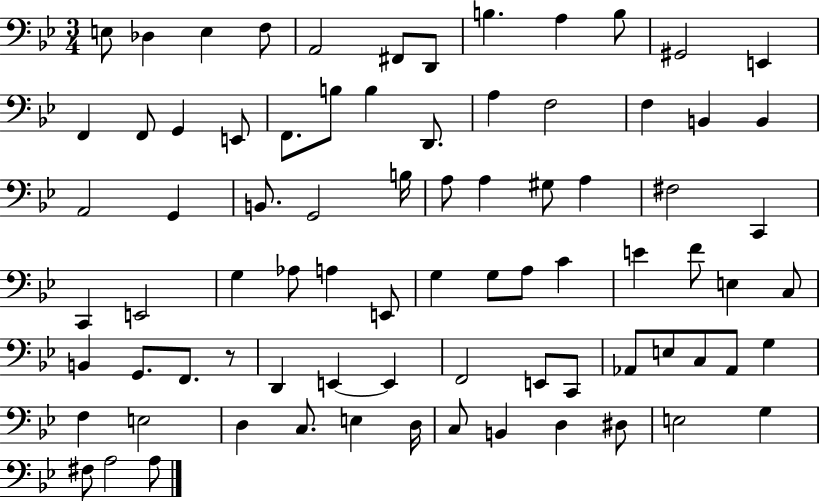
E3/e Db3/q E3/q F3/e A2/h F#2/e D2/e B3/q. A3/q B3/e G#2/h E2/q F2/q F2/e G2/q E2/e F2/e. B3/e B3/q D2/e. A3/q F3/h F3/q B2/q B2/q A2/h G2/q B2/e. G2/h B3/s A3/e A3/q G#3/e A3/q F#3/h C2/q C2/q E2/h G3/q Ab3/e A3/q E2/e G3/q G3/e A3/e C4/q E4/q F4/e E3/q C3/e B2/q G2/e. F2/e. R/e D2/q E2/q E2/q F2/h E2/e C2/e Ab2/e E3/e C3/e Ab2/e G3/q F3/q E3/h D3/q C3/e. E3/q D3/s C3/e B2/q D3/q D#3/e E3/h G3/q F#3/e A3/h A3/e